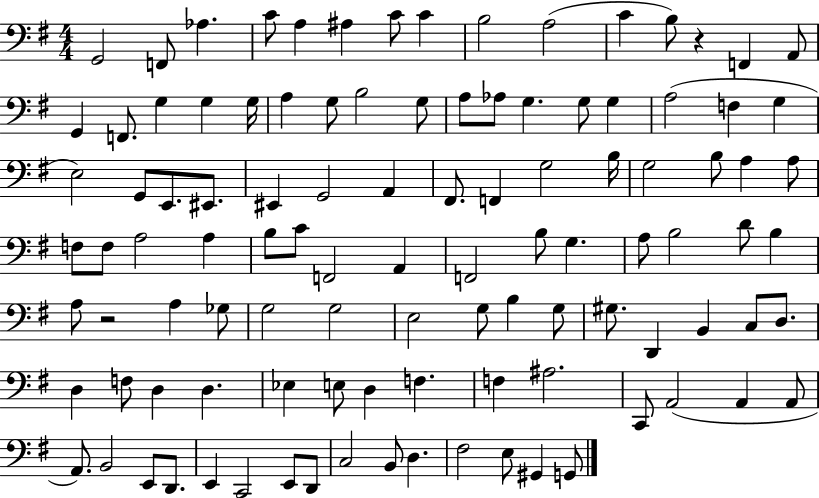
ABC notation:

X:1
T:
M:4/4
L:1/8
K:G clef=bass
G,,4 =F,, _A,3 | C A,2 ^A,2 C C2 | B,4 (A,4 | C2 B,) z2 =F,,2 A,, |
G,,2 =F,,3/2 G,2 G,2 G,/2 | A,2 G, B,4 G, | A, _A, G,3 G, G,2 | (A,4 =F,2 G,2 |
E,4) G,, E,,3/2 ^E,,3/2 | ^E,,2 G,,4 A,,2 | F,,3/2 =F,,2 G,4 B,/2 | G,4 B, A,2 A, |
=F, =F, A,4 A,2 | B, C =F,,4 A,,2 | =F,,4 B, G,3 | A, B,4 D B,2 |
A, z4 A,2 _G, | G,4 G,4 | E,4 G, B,2 G, | ^G,3/2 D,,2 B,,2 C, D,3/2 |
D,2 =F, D,2 D,3 | _E,2 =E, D,2 =F,3 | =F,2 ^A,6 | C,, (A,,4 A,,2 A,, |
A,,3/2) B,,4 E,, D,,3/2 | E,,2 C,,4 E,, D,, | C,4 B,, D,3 | F,4 E, ^G,,2 =G,, |]